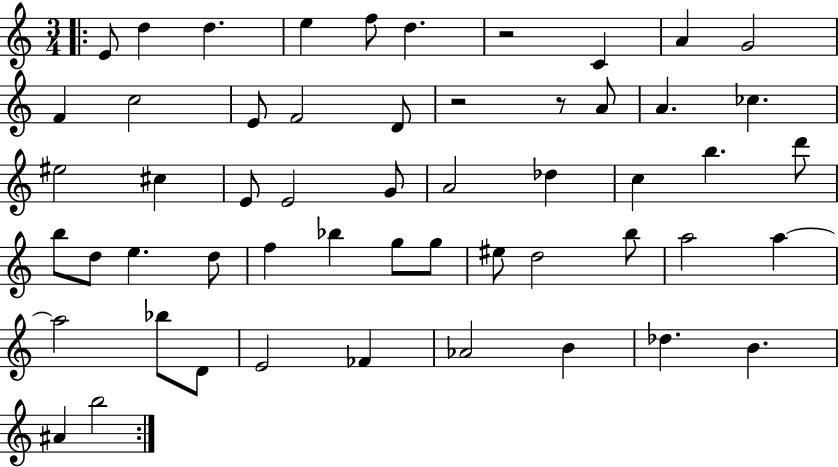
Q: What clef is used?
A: treble